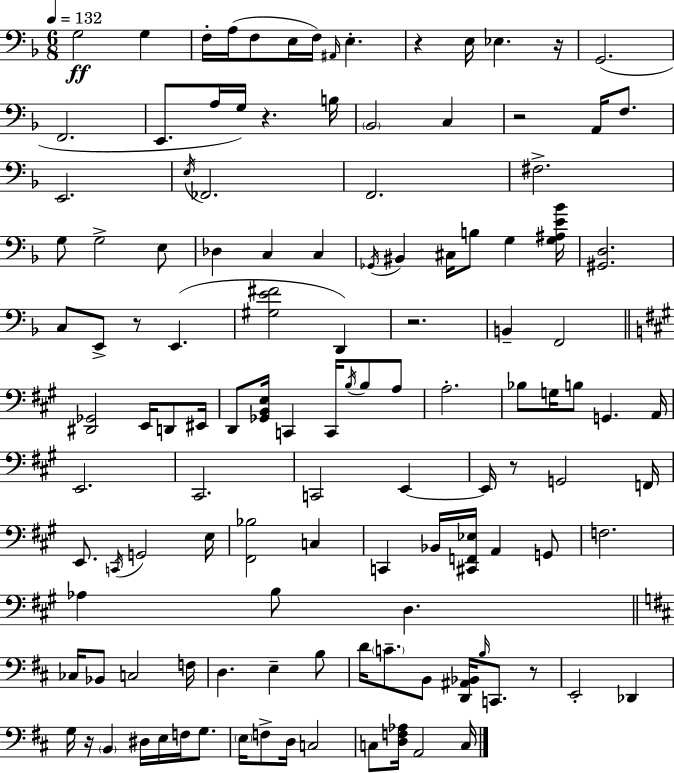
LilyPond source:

{
  \clef bass
  \numericTimeSignature
  \time 6/8
  \key d \minor
  \tempo 4 = 132
  g2\ff g4 | f16-. a16( f8 e16 f16) \grace { ais,16 } e4.-. | r4 e16 ees4. r16 | g,2.( | \break f,2. | e,8. a16 g16) r4. b16 | \parenthesize bes,2 c4 | r2 a,16 f8. | \break e,2. | \acciaccatura { e16 } fes,2. | f,2. | fis2.-> | \break g8 g2-> e8 | des4 c4 c4 | \acciaccatura { ges,16 } bis,4 cis16 b8 g4 <g ais e' bes'>16 | <gis, d>2. | \break c8 e,8-> r8 e,4.( | <gis e' fis'>2 d,4) | r2. | b,4-- f,2 | \break \bar "||" \break \key a \major <dis, ges,>2 e,16 d,8 eis,16 | d,8 <ges, b, e>16 c,4 c,16 \acciaccatura { b16 } b8 a8 | a2.-. | bes8 g16 b8 g,4. a,16 | \break e,2. | cis,2. | c,2 e,4~ | e,16 r8 g,2 f,16 | \break e,8. \acciaccatura { c,16 } g,2 e16 | <fis, bes>2 c4 | c,4 bes,16 <cis, f, ees>16 a,4 g,8 | f2. | \break aes4 b8 d4. | \bar "||" \break \key d \major ces16 bes,8 c2 f16 | d4. e4-- b8 | d'16 \parenthesize c'8.-- b,8 <d, ais, bes,>16 \grace { b16 } c,8. r8 | e,2-. des,4 | \break g16 r16 \parenthesize b,4 dis16 e16 f16 g8. | \parenthesize e16 f8-> d16 c2 | c8 <d f aes>16 a,2 c16 | \bar "|."
}